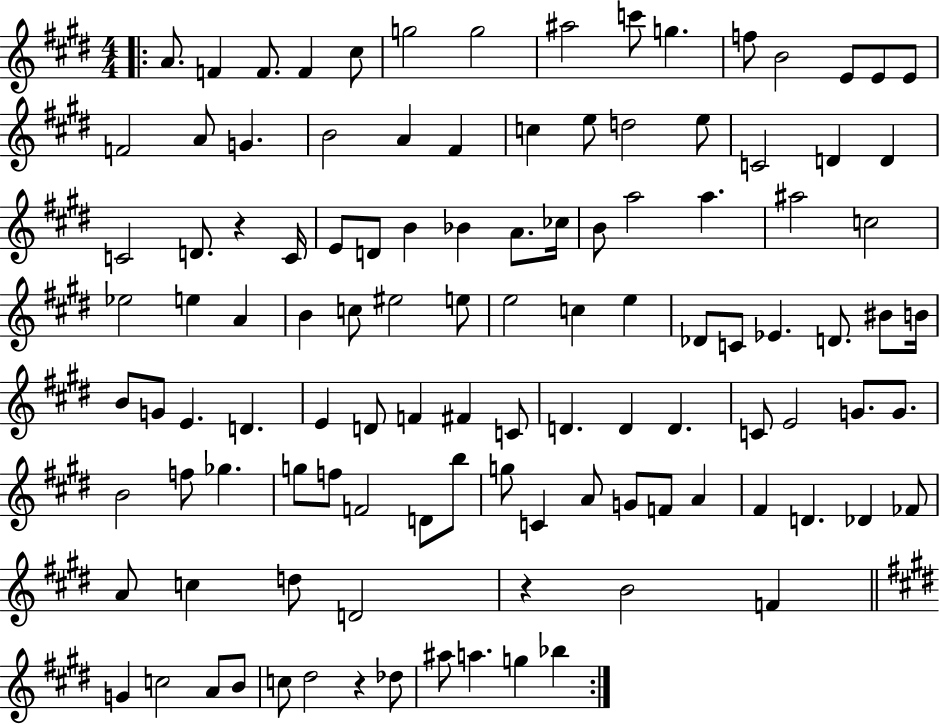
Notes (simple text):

A4/e. F4/q F4/e. F4/q C#5/e G5/h G5/h A#5/h C6/e G5/q. F5/e B4/h E4/e E4/e E4/e F4/h A4/e G4/q. B4/h A4/q F#4/q C5/q E5/e D5/h E5/e C4/h D4/q D4/q C4/h D4/e. R/q C4/s E4/e D4/e B4/q Bb4/q A4/e. Cb5/s B4/e A5/h A5/q. A#5/h C5/h Eb5/h E5/q A4/q B4/q C5/e E#5/h E5/e E5/h C5/q E5/q Db4/e C4/e Eb4/q. D4/e. B#4/e B4/s B4/e G4/e E4/q. D4/q. E4/q D4/e F4/q F#4/q C4/e D4/q. D4/q D4/q. C4/e E4/h G4/e. G4/e. B4/h F5/e Gb5/q. G5/e F5/e F4/h D4/e B5/e G5/e C4/q A4/e G4/e F4/e A4/q F#4/q D4/q. Db4/q Fb4/e A4/e C5/q D5/e D4/h R/q B4/h F4/q G4/q C5/h A4/e B4/e C5/e D#5/h R/q Db5/e A#5/e A5/q. G5/q Bb5/q